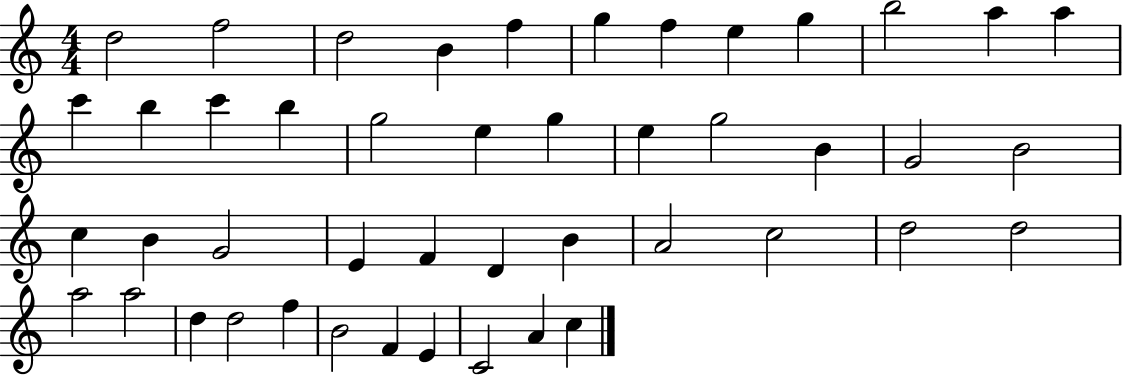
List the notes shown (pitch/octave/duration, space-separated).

D5/h F5/h D5/h B4/q F5/q G5/q F5/q E5/q G5/q B5/h A5/q A5/q C6/q B5/q C6/q B5/q G5/h E5/q G5/q E5/q G5/h B4/q G4/h B4/h C5/q B4/q G4/h E4/q F4/q D4/q B4/q A4/h C5/h D5/h D5/h A5/h A5/h D5/q D5/h F5/q B4/h F4/q E4/q C4/h A4/q C5/q